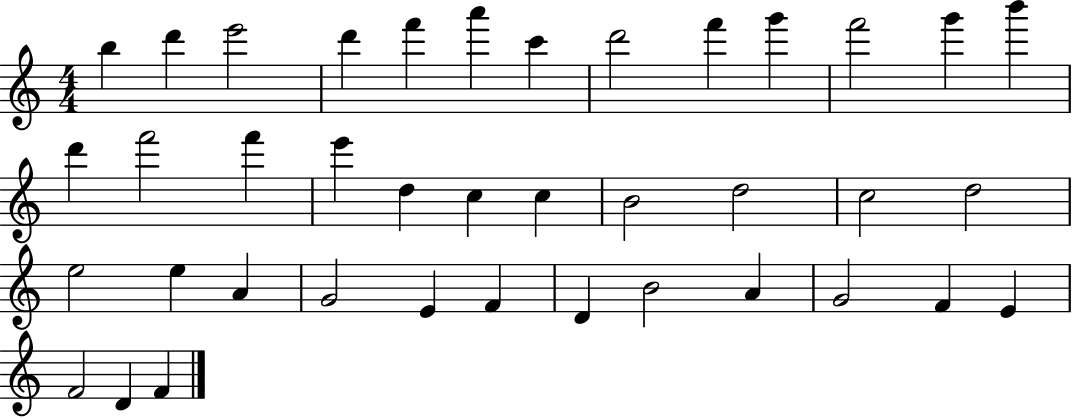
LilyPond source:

{
  \clef treble
  \numericTimeSignature
  \time 4/4
  \key c \major
  b''4 d'''4 e'''2 | d'''4 f'''4 a'''4 c'''4 | d'''2 f'''4 g'''4 | f'''2 g'''4 b'''4 | \break d'''4 f'''2 f'''4 | e'''4 d''4 c''4 c''4 | b'2 d''2 | c''2 d''2 | \break e''2 e''4 a'4 | g'2 e'4 f'4 | d'4 b'2 a'4 | g'2 f'4 e'4 | \break f'2 d'4 f'4 | \bar "|."
}